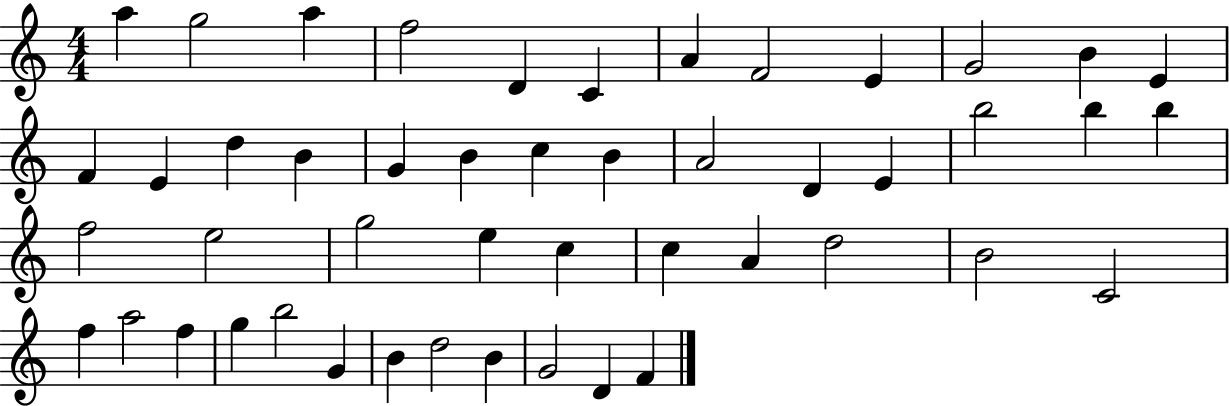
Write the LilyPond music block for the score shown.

{
  \clef treble
  \numericTimeSignature
  \time 4/4
  \key c \major
  a''4 g''2 a''4 | f''2 d'4 c'4 | a'4 f'2 e'4 | g'2 b'4 e'4 | \break f'4 e'4 d''4 b'4 | g'4 b'4 c''4 b'4 | a'2 d'4 e'4 | b''2 b''4 b''4 | \break f''2 e''2 | g''2 e''4 c''4 | c''4 a'4 d''2 | b'2 c'2 | \break f''4 a''2 f''4 | g''4 b''2 g'4 | b'4 d''2 b'4 | g'2 d'4 f'4 | \break \bar "|."
}